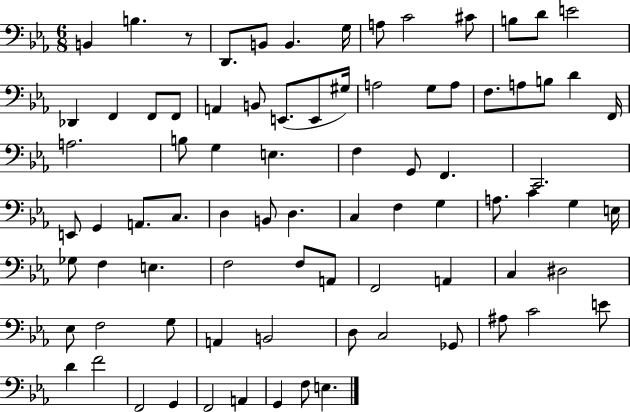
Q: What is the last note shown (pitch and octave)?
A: E3